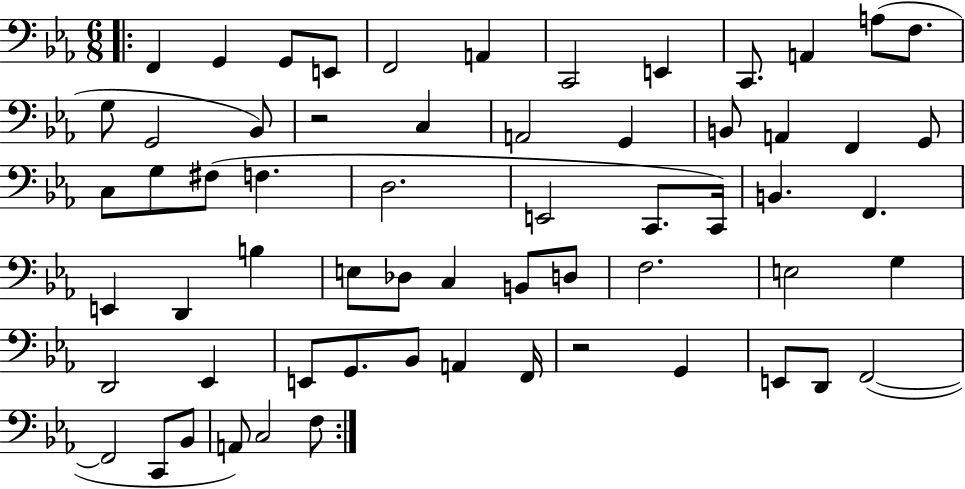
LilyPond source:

{
  \clef bass
  \numericTimeSignature
  \time 6/8
  \key ees \major
  \repeat volta 2 { \bar ".|:" f,4 g,4 g,8 e,8 | f,2 a,4 | c,2 e,4 | c,8. a,4 a8( f8. | \break g8 g,2 bes,8) | r2 c4 | a,2 g,4 | b,8 a,4 f,4 g,8 | \break c8 g8 fis8( f4. | d2. | e,2 c,8. c,16) | b,4. f,4. | \break e,4 d,4 b4 | e8 des8 c4 b,8 d8 | f2. | e2 g4 | \break d,2 ees,4 | e,8 g,8. bes,8 a,4 f,16 | r2 g,4 | e,8 d,8 f,2~( | \break f,2 c,8 bes,8 | a,8) c2 f8 | }
}